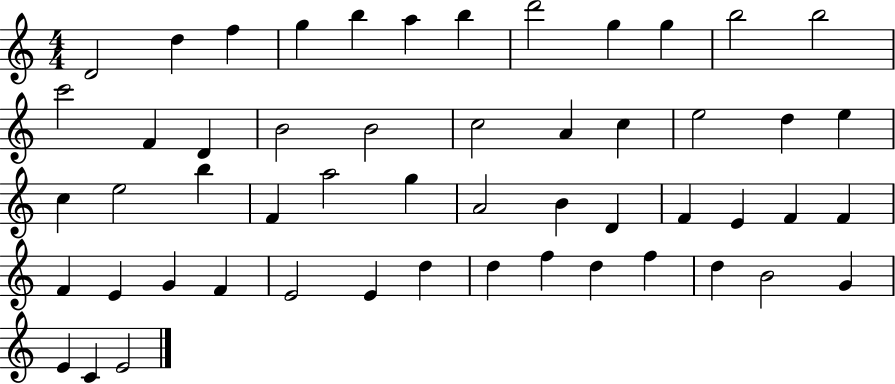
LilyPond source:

{
  \clef treble
  \numericTimeSignature
  \time 4/4
  \key c \major
  d'2 d''4 f''4 | g''4 b''4 a''4 b''4 | d'''2 g''4 g''4 | b''2 b''2 | \break c'''2 f'4 d'4 | b'2 b'2 | c''2 a'4 c''4 | e''2 d''4 e''4 | \break c''4 e''2 b''4 | f'4 a''2 g''4 | a'2 b'4 d'4 | f'4 e'4 f'4 f'4 | \break f'4 e'4 g'4 f'4 | e'2 e'4 d''4 | d''4 f''4 d''4 f''4 | d''4 b'2 g'4 | \break e'4 c'4 e'2 | \bar "|."
}